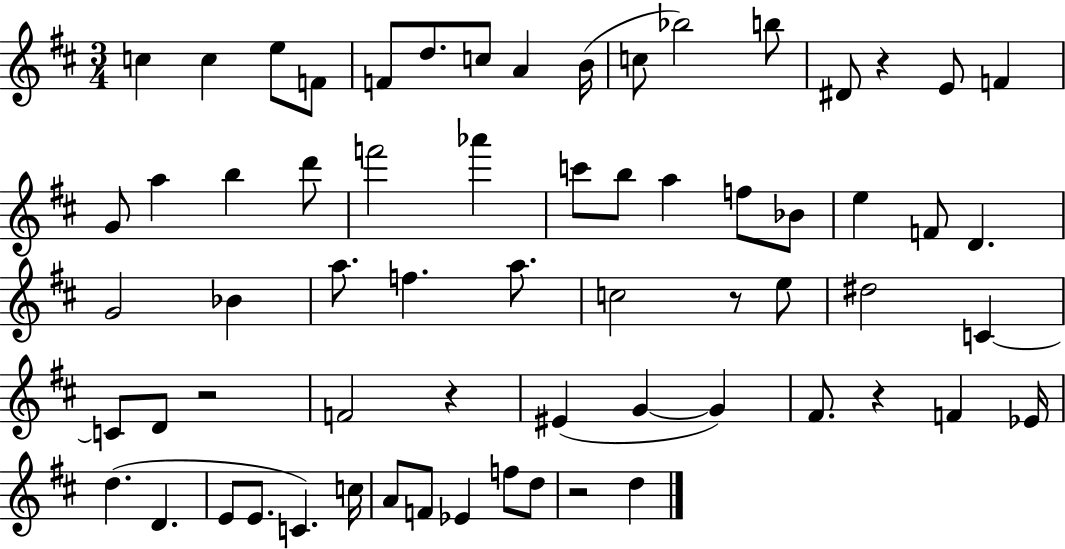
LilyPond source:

{
  \clef treble
  \numericTimeSignature
  \time 3/4
  \key d \major
  c''4 c''4 e''8 f'8 | f'8 d''8. c''8 a'4 b'16( | c''8 bes''2) b''8 | dis'8 r4 e'8 f'4 | \break g'8 a''4 b''4 d'''8 | f'''2 aes'''4 | c'''8 b''8 a''4 f''8 bes'8 | e''4 f'8 d'4. | \break g'2 bes'4 | a''8. f''4. a''8. | c''2 r8 e''8 | dis''2 c'4~ | \break c'8 d'8 r2 | f'2 r4 | eis'4( g'4~ g'4) | fis'8. r4 f'4 ees'16 | \break d''4.( d'4. | e'8 e'8. c'4.) c''16 | a'8 f'8 ees'4 f''8 d''8 | r2 d''4 | \break \bar "|."
}